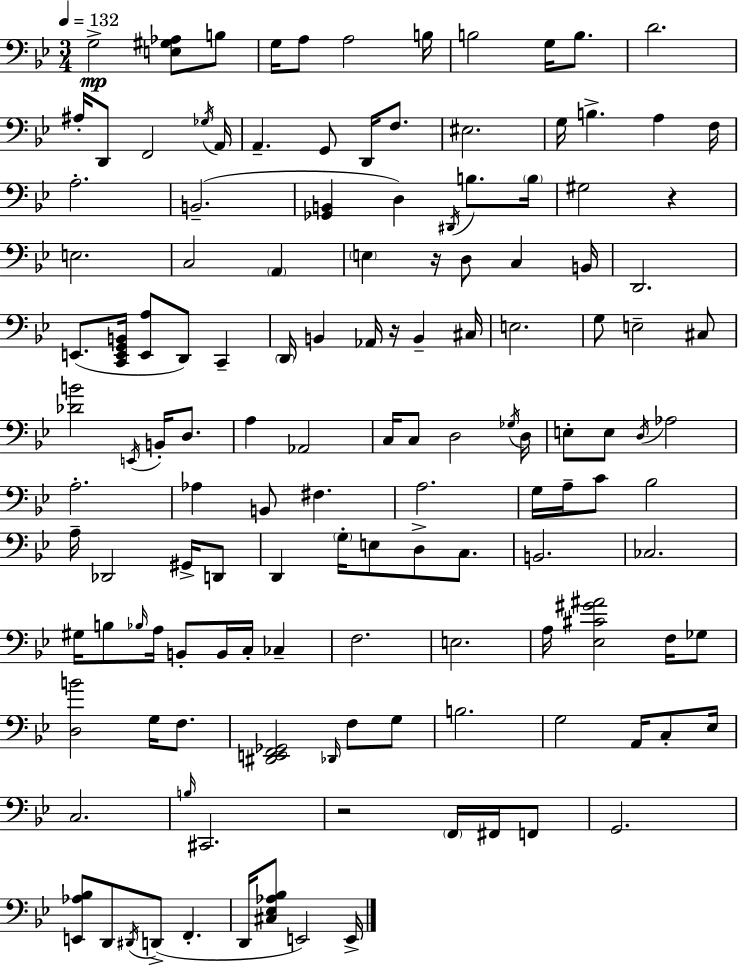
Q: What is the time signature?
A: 3/4